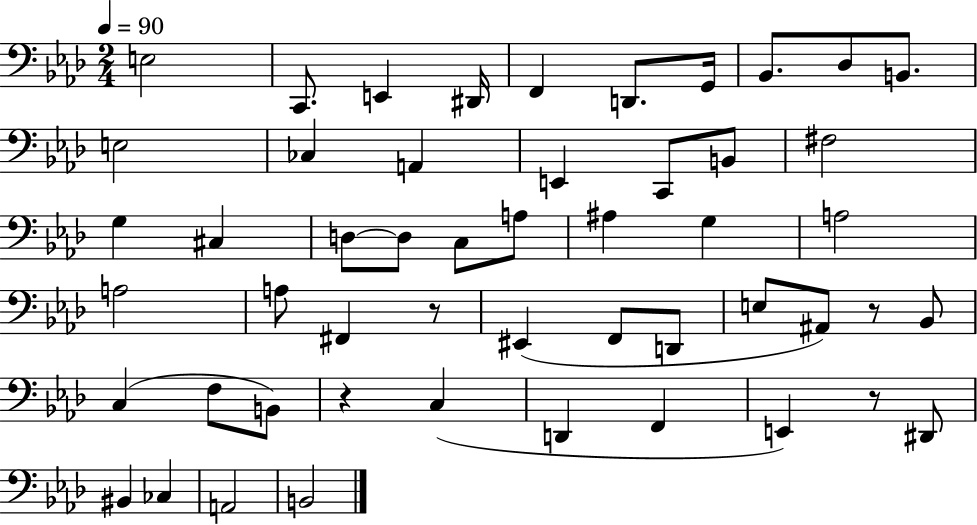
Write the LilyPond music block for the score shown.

{
  \clef bass
  \numericTimeSignature
  \time 2/4
  \key aes \major
  \tempo 4 = 90
  e2 | c,8. e,4 dis,16 | f,4 d,8. g,16 | bes,8. des8 b,8. | \break e2 | ces4 a,4 | e,4 c,8 b,8 | fis2 | \break g4 cis4 | d8~ d8 c8 a8 | ais4 g4 | a2 | \break a2 | a8 fis,4 r8 | eis,4( f,8 d,8 | e8 ais,8) r8 bes,8 | \break c4( f8 b,8) | r4 c4( | d,4 f,4 | e,4) r8 dis,8 | \break bis,4 ces4 | a,2 | b,2 | \bar "|."
}